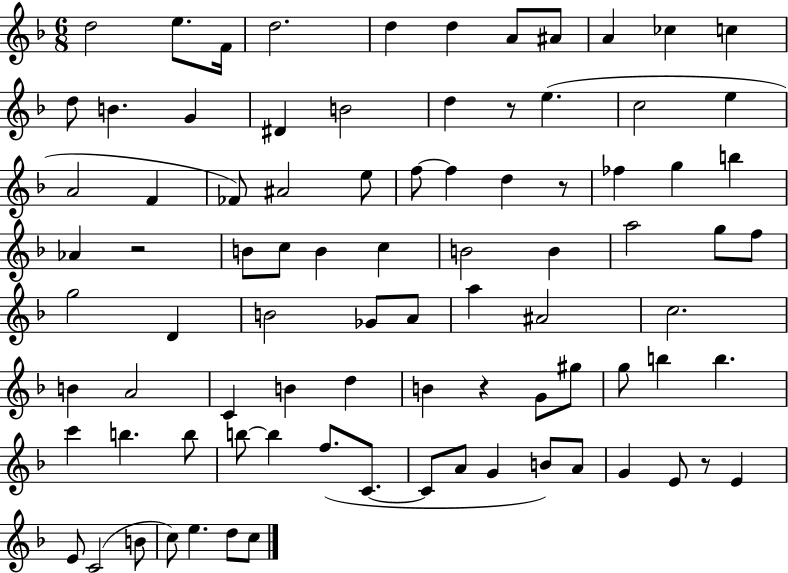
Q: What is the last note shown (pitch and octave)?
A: C5